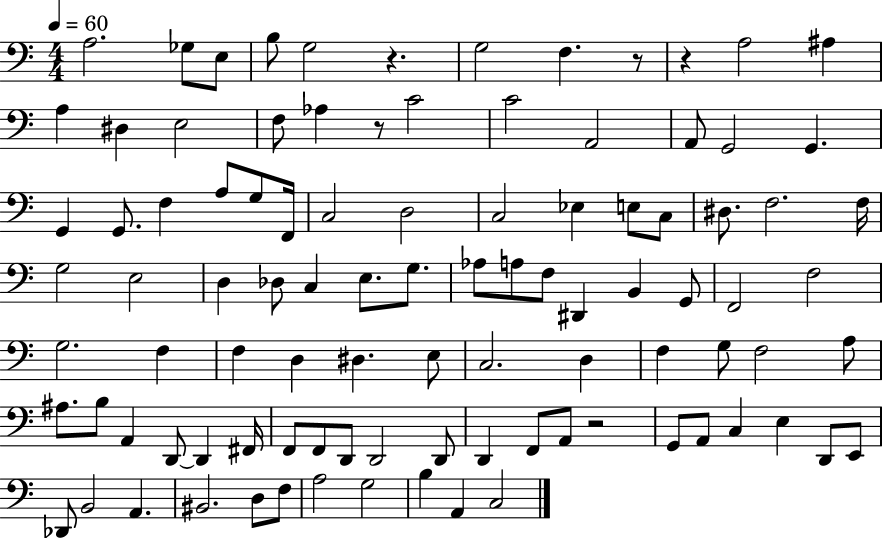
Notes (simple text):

A3/h. Gb3/e E3/e B3/e G3/h R/q. G3/h F3/q. R/e R/q A3/h A#3/q A3/q D#3/q E3/h F3/e Ab3/q R/e C4/h C4/h A2/h A2/e G2/h G2/q. G2/q G2/e. F3/q A3/e G3/e F2/s C3/h D3/h C3/h Eb3/q E3/e C3/e D#3/e. F3/h. F3/s G3/h E3/h D3/q Db3/e C3/q E3/e. G3/e. Ab3/e A3/e F3/e D#2/q B2/q G2/e F2/h F3/h G3/h. F3/q F3/q D3/q D#3/q. E3/e C3/h. D3/q F3/q G3/e F3/h A3/e A#3/e. B3/e A2/q D2/e D2/q F#2/s F2/e F2/e D2/e D2/h D2/e D2/q F2/e A2/e R/h G2/e A2/e C3/q E3/q D2/e E2/e Db2/e B2/h A2/q. B#2/h. D3/e F3/e A3/h G3/h B3/q A2/q C3/h